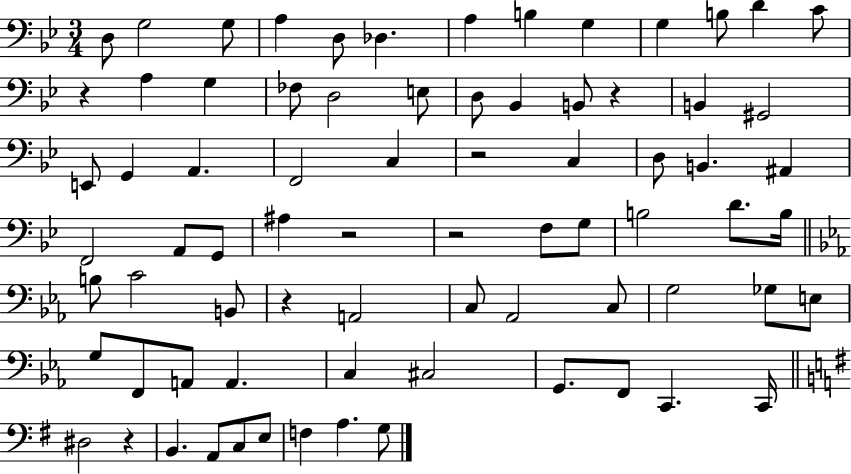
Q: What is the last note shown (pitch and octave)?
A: G3